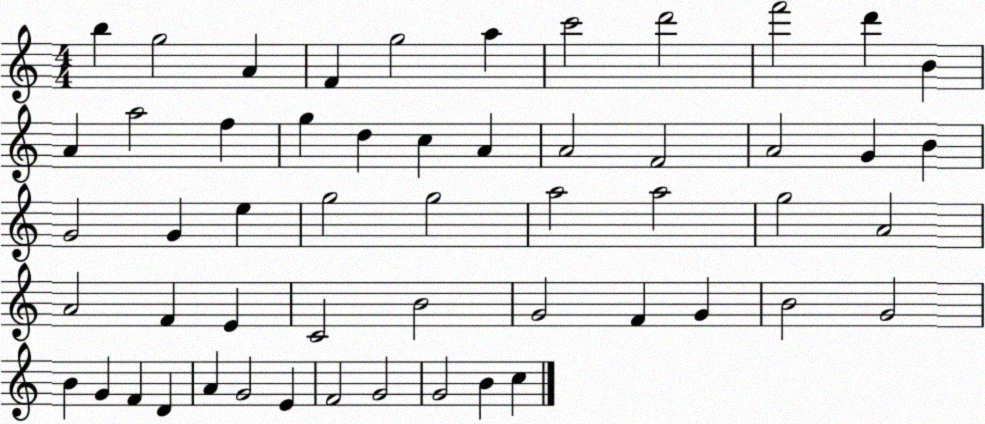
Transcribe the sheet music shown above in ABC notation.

X:1
T:
M:4/4
L:1/8
K:C
b2 g4 A2 | F2 g4 a2 | c'4 d'4 | f'4 d'2 B2 |
A2 a4 f2 | g2 d2 c2 A2 | A4 F4 | A4 G2 B2 |
G4 G2 e2 | g4 g4 | a4 a4 | g4 A4 |
A4 F2 E2 | C4 B4 | G4 F2 G2 | B4 G4 |
B2 G2 F2 D2 | A2 G4 E2 | F4 G4 | G4 B2 c2 |]